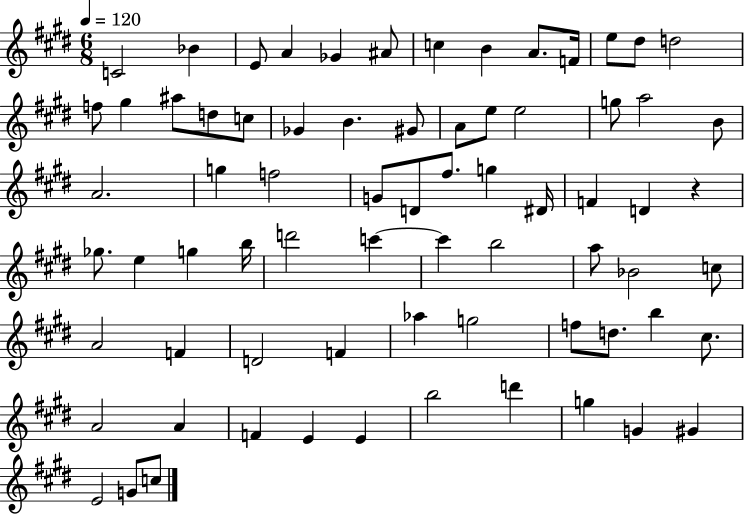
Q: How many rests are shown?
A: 1